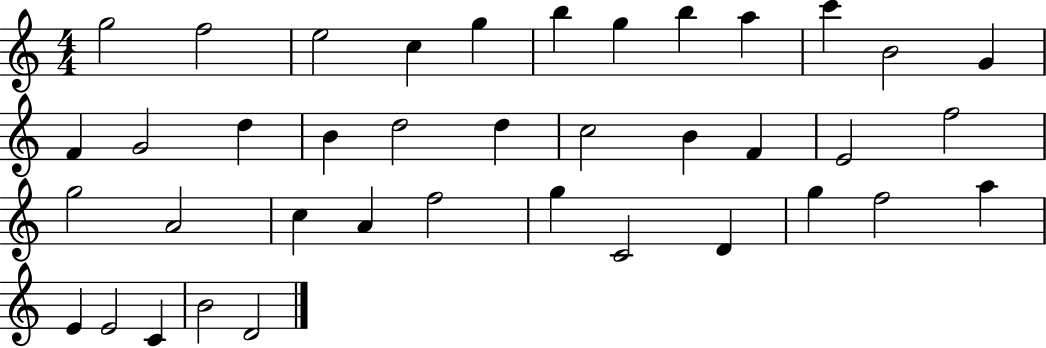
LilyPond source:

{
  \clef treble
  \numericTimeSignature
  \time 4/4
  \key c \major
  g''2 f''2 | e''2 c''4 g''4 | b''4 g''4 b''4 a''4 | c'''4 b'2 g'4 | \break f'4 g'2 d''4 | b'4 d''2 d''4 | c''2 b'4 f'4 | e'2 f''2 | \break g''2 a'2 | c''4 a'4 f''2 | g''4 c'2 d'4 | g''4 f''2 a''4 | \break e'4 e'2 c'4 | b'2 d'2 | \bar "|."
}